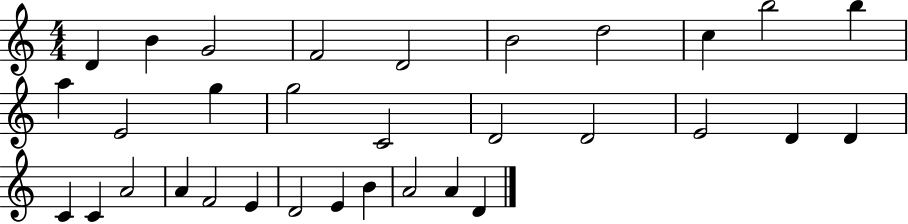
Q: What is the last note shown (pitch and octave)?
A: D4